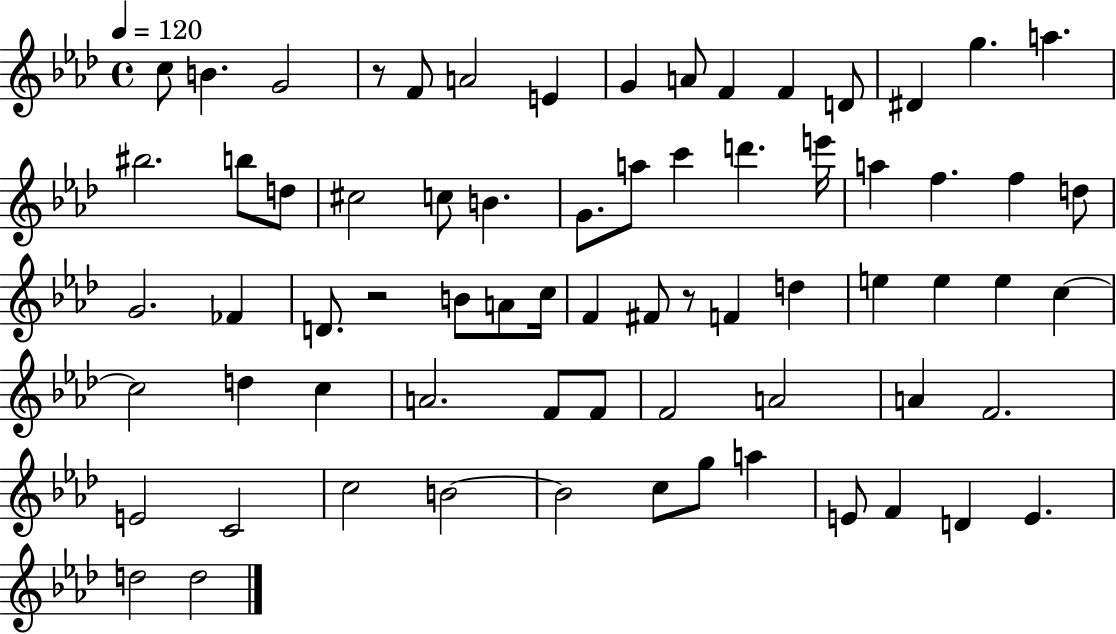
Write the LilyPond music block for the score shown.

{
  \clef treble
  \time 4/4
  \defaultTimeSignature
  \key aes \major
  \tempo 4 = 120
  c''8 b'4. g'2 | r8 f'8 a'2 e'4 | g'4 a'8 f'4 f'4 d'8 | dis'4 g''4. a''4. | \break bis''2. b''8 d''8 | cis''2 c''8 b'4. | g'8. a''8 c'''4 d'''4. e'''16 | a''4 f''4. f''4 d''8 | \break g'2. fes'4 | d'8. r2 b'8 a'8 c''16 | f'4 fis'8 r8 f'4 d''4 | e''4 e''4 e''4 c''4~ | \break c''2 d''4 c''4 | a'2. f'8 f'8 | f'2 a'2 | a'4 f'2. | \break e'2 c'2 | c''2 b'2~ | b'2 c''8 g''8 a''4 | e'8 f'4 d'4 e'4. | \break d''2 d''2 | \bar "|."
}